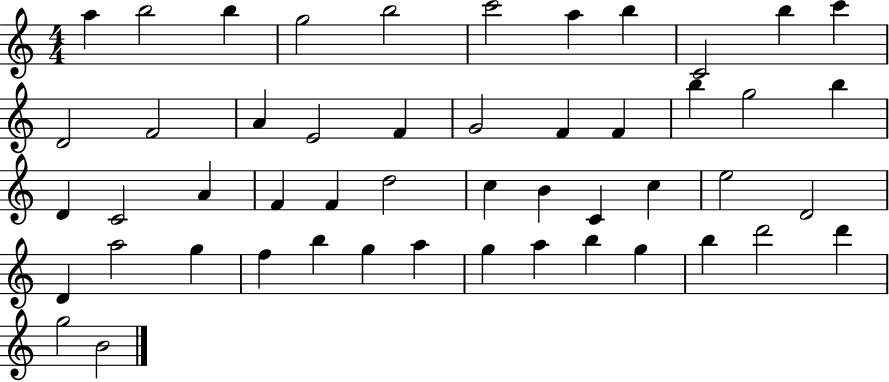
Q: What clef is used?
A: treble